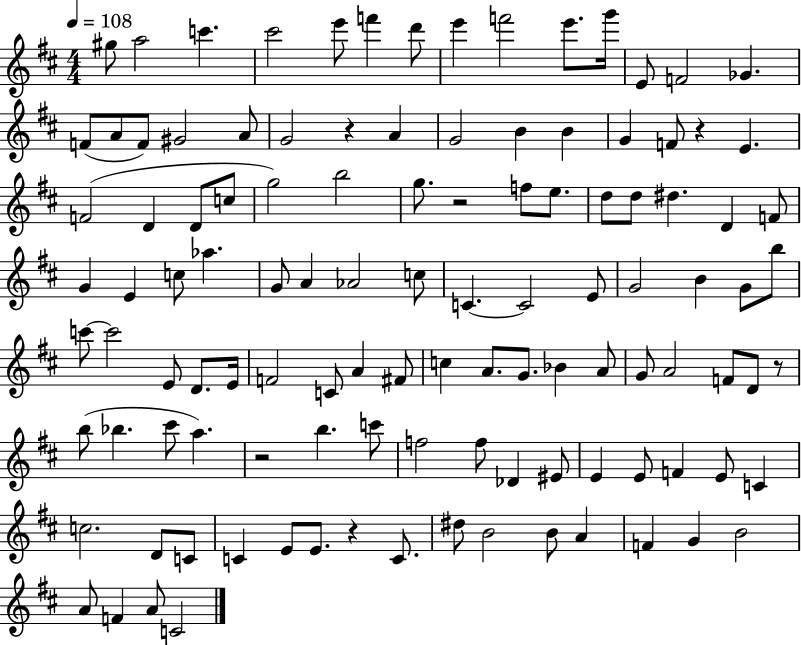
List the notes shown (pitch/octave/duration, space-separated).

G#5/e A5/h C6/q. C#6/h E6/e F6/q D6/e E6/q F6/h E6/e. G6/s E4/e F4/h Gb4/q. F4/e A4/e F4/e G#4/h A4/e G4/h R/q A4/q G4/h B4/q B4/q G4/q F4/e R/q E4/q. F4/h D4/q D4/e C5/e G5/h B5/h G5/e. R/h F5/e E5/e. D5/e D5/e D#5/q. D4/q F4/e G4/q E4/q C5/e Ab5/q. G4/e A4/q Ab4/h C5/e C4/q. C4/h E4/e G4/h B4/q G4/e B5/e C6/e C6/h E4/e D4/e. E4/s F4/h C4/e A4/q F#4/e C5/q A4/e. G4/e. Bb4/q A4/e G4/e A4/h F4/e D4/e R/e B5/e Bb5/q. C#6/e A5/q. R/h B5/q. C6/e F5/h F5/e Db4/q E#4/e E4/q E4/e F4/q E4/e C4/q C5/h. D4/e C4/e C4/q E4/e E4/e. R/q C4/e. D#5/e B4/h B4/e A4/q F4/q G4/q B4/h A4/e F4/q A4/e C4/h